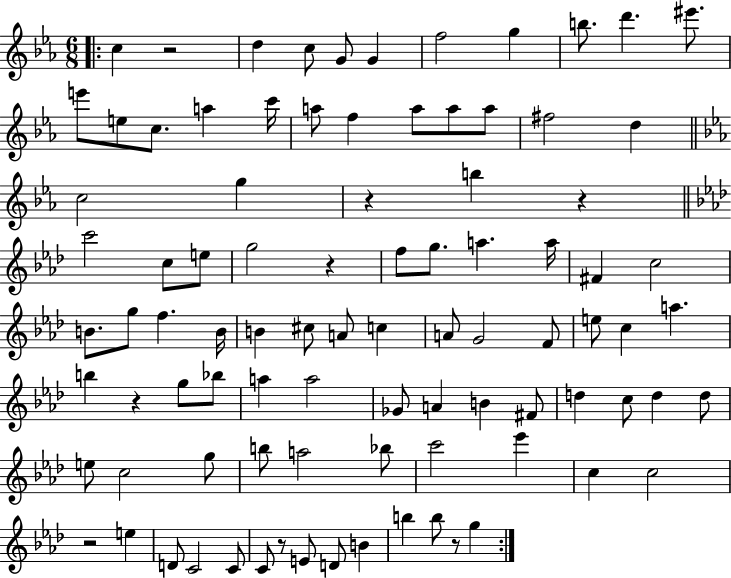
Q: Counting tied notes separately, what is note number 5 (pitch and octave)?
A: G4